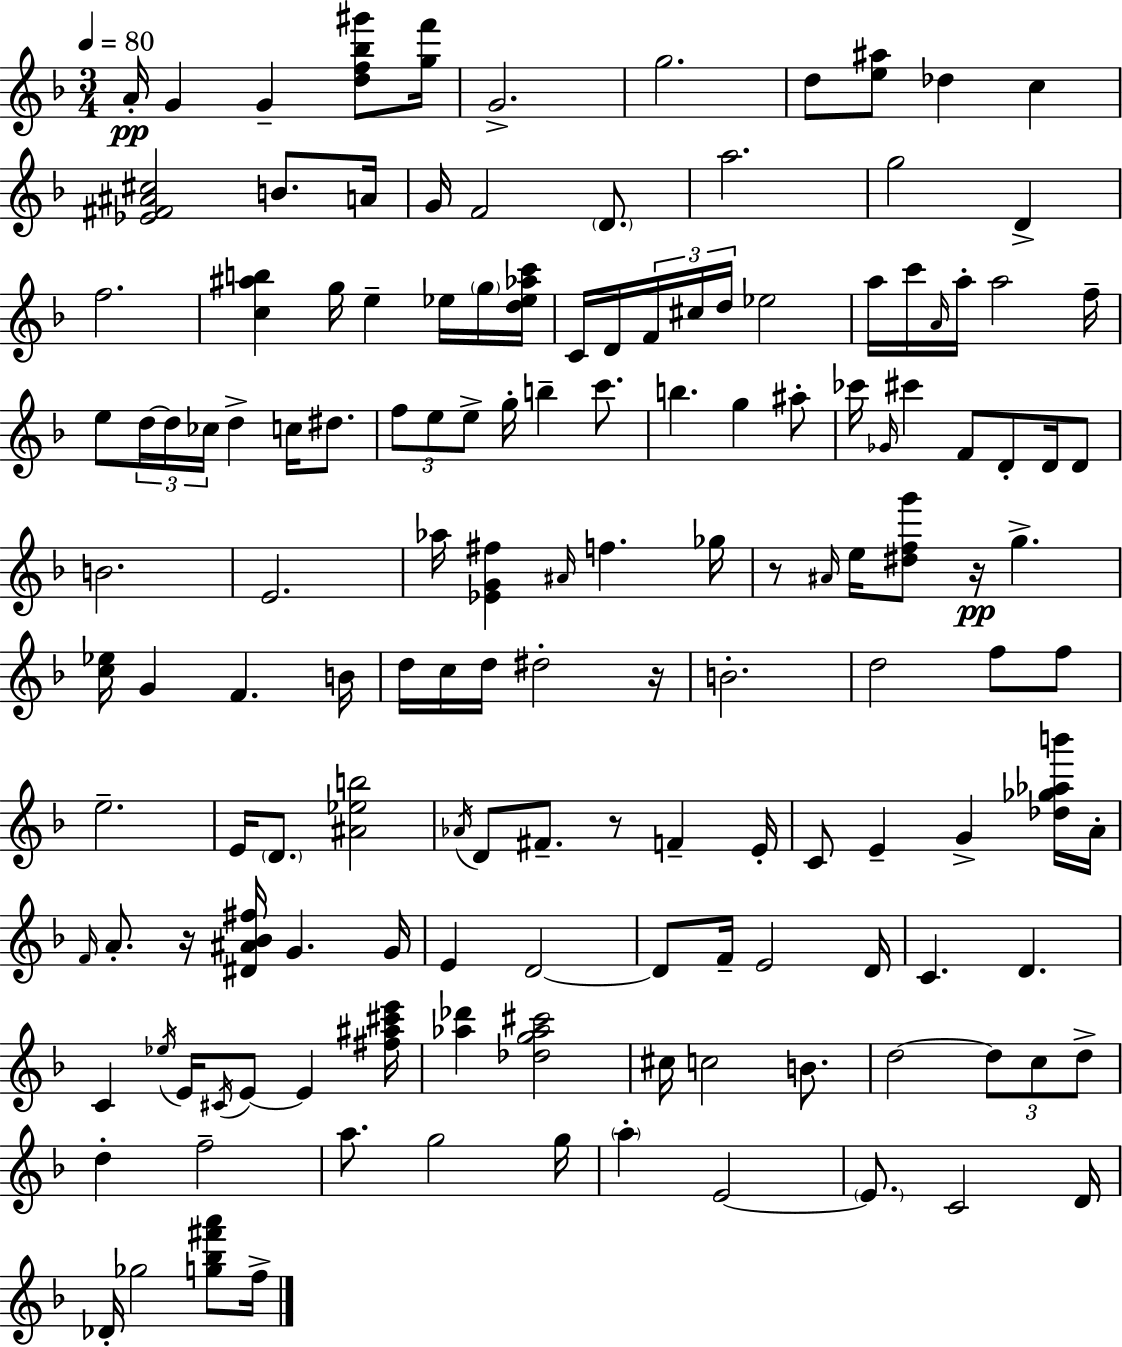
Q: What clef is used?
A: treble